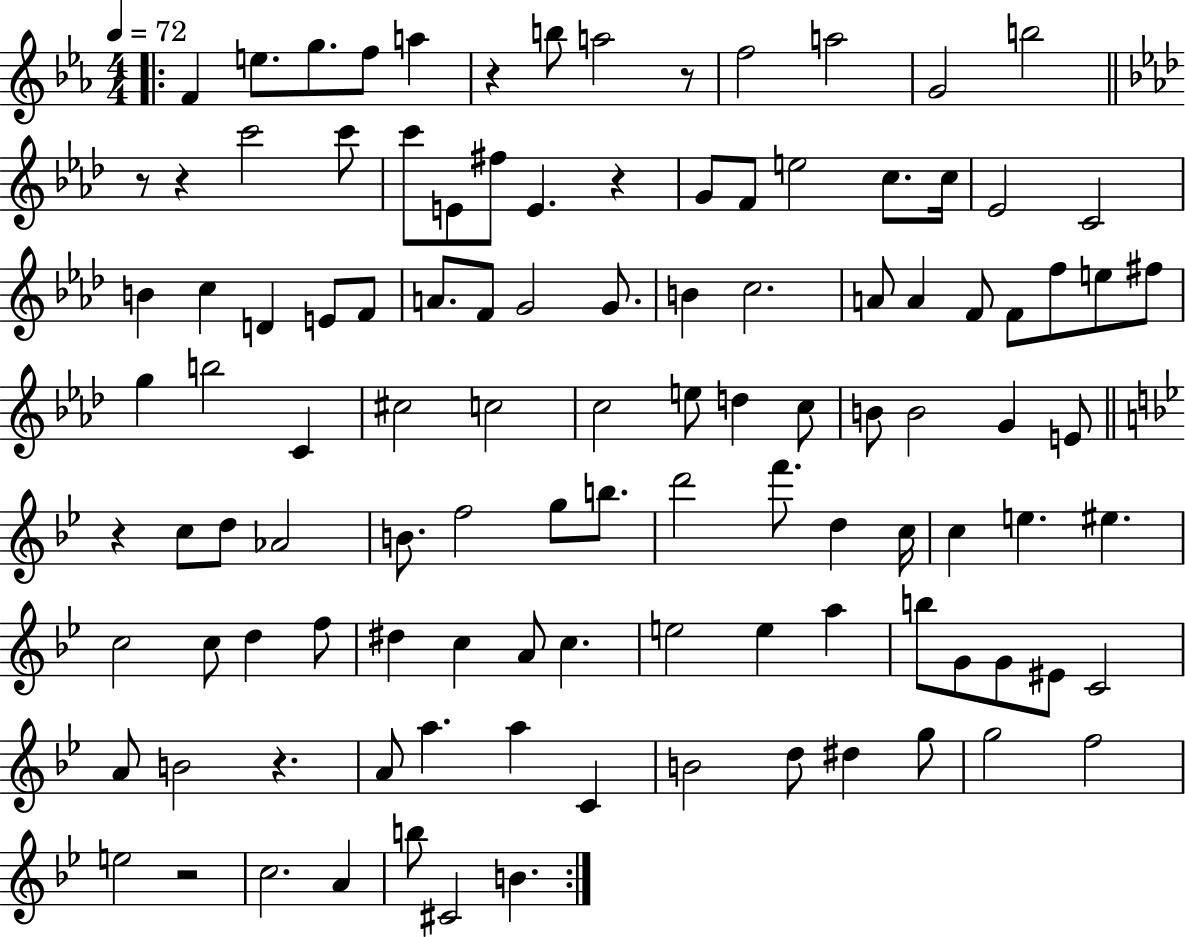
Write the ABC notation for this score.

X:1
T:
M:4/4
L:1/8
Q:1/4=72
K:Eb
|: F2 =e3/2 g3/2 f =a2 | z2 =b =a4 z | f4 =a4 | G4 =b4 ||
K:Ab
z z2 c'4 c' | c' =E ^f =E3 z2 | G F =e4 c3/2 c/2 | E4 C4 |
=B2 c2 =D2 =E F | =A3/2 F G4 G3/2 | =B2 c6 | =A =A2 F F f =e ^f |
g2 =b4 C2 | ^c4 =c4 | c4 =e =d2 c | =B =B4 G2 =E ||
K:Bb
z2 c d _A4 | =B3/2 f4 g =b3/2 | d'4 f'3/2 d2 c/2 | c2 =e3 ^e3 |
c4 c d2 f | ^d2 c2 A c3 | =e4 =e2 a2 | =b G G ^E C4 |
A =B4 z3 | A a3 a2 C2 | =B4 d ^d2 g | g4 f4 |
=e4 z4 | c6 A2 | =b ^C4 =B3 :|